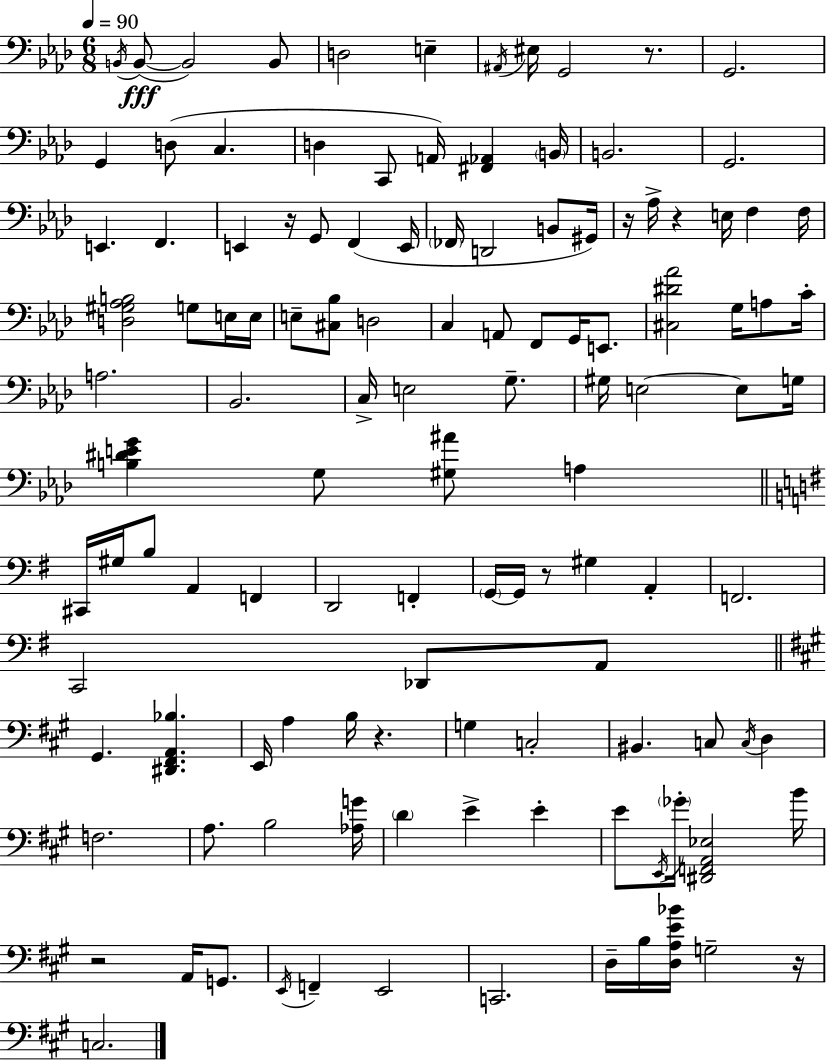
X:1
T:
M:6/8
L:1/8
Q:1/4=90
K:Ab clef=bass
{/=B,,/2} (!fff!=B,,- =B,,4) =B,, | =D,4 !tenuto!=E,2 | {/^A,,/2} ^E,/2 G,,4 z3/2 | G,,6 |
G,,2 (=D, C,3 | =D,2 C,, =A,,/2) [^F,,_A,,]2 =B,,/2 | =B,,6 | G,,6 |
=E,,3 F,,3 | =E,,2 z/2 G,, (F,,2 =E,,/2 | _F,,/2 =D,,4 =B,, ^G,,/2) | z/2 !accent!A,/2 z2 =E,/2 F,2 F,/2 |
[=D,^G,A,=B,]4 =G, =E,/2 =E,/2 | !tenuto!=E, [^C,B,] =D,4 | C,2 =A,, F,, G,,/2 =E,,3/2 | [^C,^DA]4 G,/2 =A, .=C/2 |
=A,6 | B,,6 | !accent!C,/2 =E,4 !tenuto!G,3/2 | ^G,/2 =E,4- =E, =G,/2 |
[=B,^D=EG]2 G, [^G,^A] =A,2 ||
K:G clef=bass
^C,,/2 ^G,/2 B, A,,2 =F,,2 | D,,4 .=F,,2 | G,,/2- G,,/2 z ^G,2 .A,,2 | =F,,6 |
C,,4 _D,, A,, ||
K:A clef=bass
G,,3 [^D,,F,,A,,_B,]3 | E,,/2 A,2 B,/2 z3 | =G,2 .=C,4 | ^B,,3 =C, {/=C,/2} D,2 |
=F,6 | A,3/2 B,4 [_A,=G]/2 | D2 !accent!E2 .E2 | E {/E,,/2} ._G/2 [^D,,=F,,A,,_E,]4 B/2 |
z4 A,,/2 =G,,3/2 | {/E,,/2} !tenuto!=F,,2 E,,4 | =C,,6 | !tenuto!D,/2 B,/2 [D,A,E_B]/2 !tenuto!=G,4 z/2 |
=C,6 |]